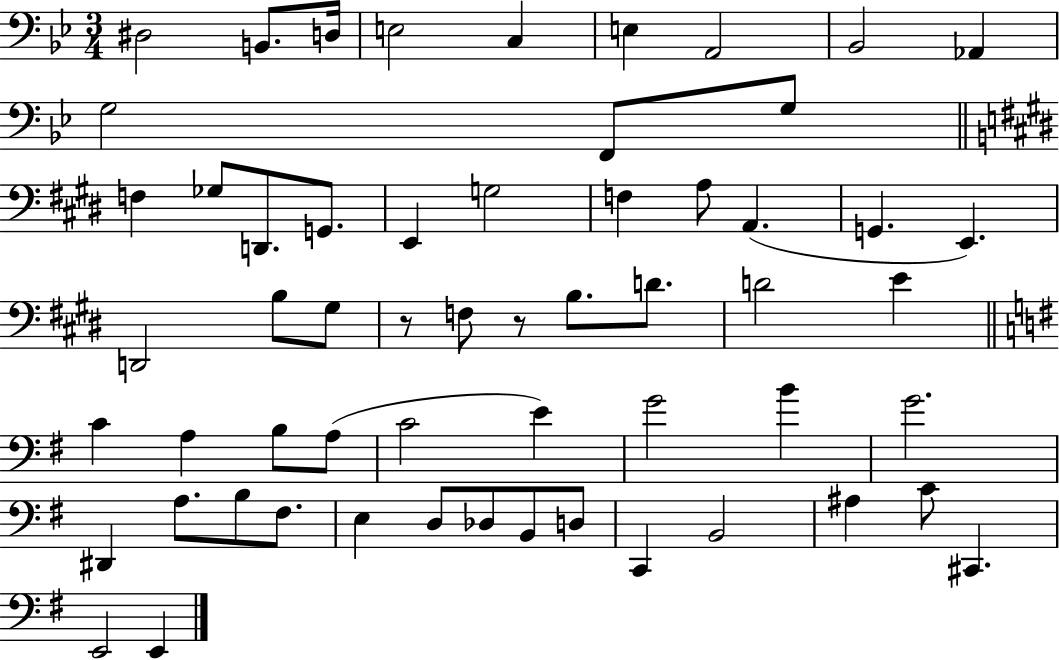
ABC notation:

X:1
T:
M:3/4
L:1/8
K:Bb clef=bass
^D,4 =B,,3/2 =D,/2 | =E,4 C,2 | =E,2 A,,4 | B,,4 _A,,2 |
G,4 F,, G, ||
K:E clef=bass
=F,2 _G, =D,,3/2 =G,,3/2 | E,,2 =G,4 | =F,2 A, (A,,3 | =G,,3 E,,3) |
=D,,4 B, G, | z =F, z B,3/2 =D3/2 | =D4 E2 ||
K:G clef=bass
C2 A,2 B, (A, | C4 E2) | G4 B2 | G6 |
^D,,2 A,3/2 B, F,3/2 | E,2 D, _D, B,, =D, | C,,2 B,,4 | ^A,2 C ^C,,3 |
E,,4 E,,2 |]